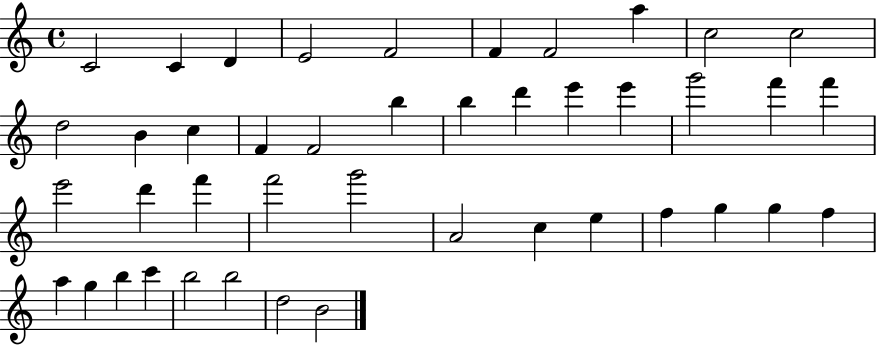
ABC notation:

X:1
T:
M:C
L:1/8
K:C
C4 C2 D2 | E4 F4 | F2 F4 a2 | c4 c4 |
d4 B2 c2 | F2 F4 b2 | b2 d'2 e'2 e'2 | g'4 f'2 f'2 |
e'4 d'2 f'2 | f'4 g'4 | A4 c2 e2 | f2 g2 g2 f2 |
a2 g2 b2 c'2 | b4 b4 | d4 B4 |]